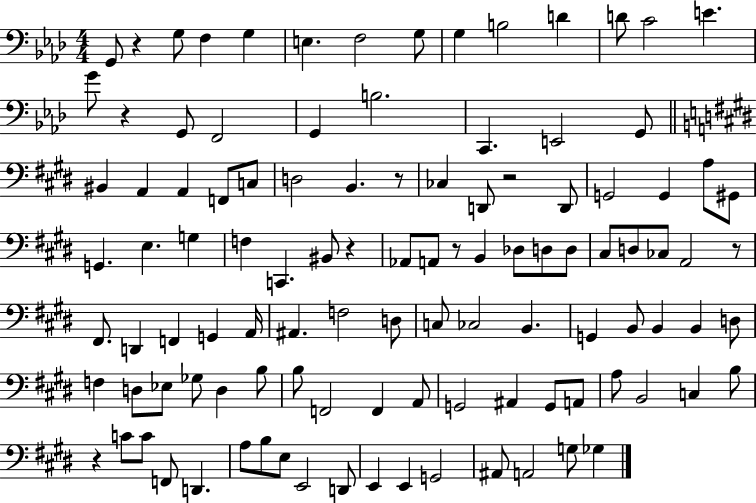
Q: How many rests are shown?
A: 8